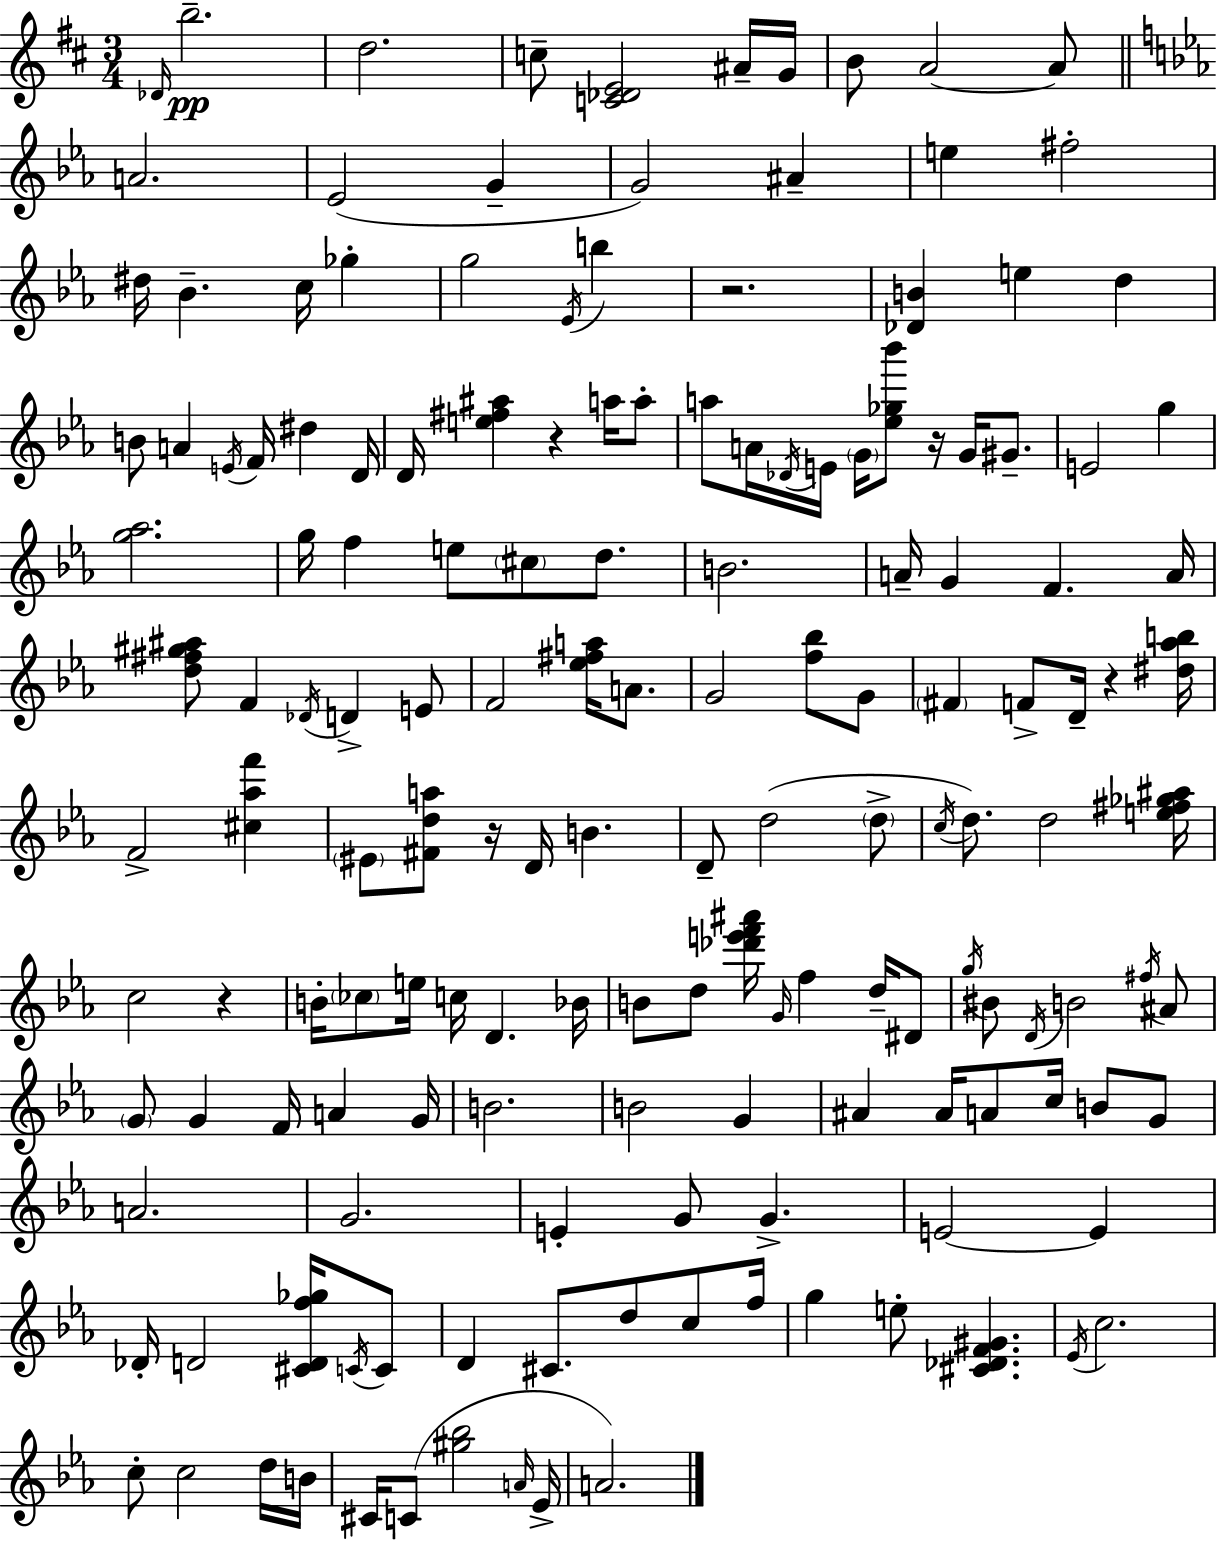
{Db4/s} B5/h. D5/h. C5/e [C4,Db4,E4]/h A#4/s G4/s B4/e A4/h A4/e A4/h. Eb4/h G4/q G4/h A#4/q E5/q F#5/h D#5/s Bb4/q. C5/s Gb5/q G5/h {Eb4/s} B5/q R/h. [Db4,B4]/q E5/q D5/q B4/e A4/q {E4/s} F4/s D#5/q D4/s D4/s [E5,F#5,A#5]/q R/q A5/s A5/e A5/e A4/s {Db4/s} E4/s G4/s [Eb5,Gb5,Bb6]/e R/s G4/s G#4/e. E4/h G5/q [G5,Ab5]/h. G5/s F5/q E5/e C#5/e D5/e. B4/h. A4/s G4/q F4/q. A4/s [D5,F#5,G#5,A#5]/e F4/q {Db4/s} D4/q E4/e F4/h [Eb5,F#5,A5]/s A4/e. G4/h [F5,Bb5]/e G4/e F#4/q F4/e D4/s R/q [D#5,Ab5,B5]/s F4/h [C#5,Ab5,F6]/q E#4/e [F#4,D5,A5]/e R/s D4/s B4/q. D4/e D5/h D5/e {C5/s} D5/e. D5/h [E5,F#5,Gb5,A#5]/s C5/h R/q B4/s Cb5/e E5/s C5/s D4/q. Bb4/s B4/e D5/e [Db6,E6,F6,A#6]/s {G4/s} F5/q D5/s D#4/e {G5/s} B#4/e {D4/s} B4/h {F#5/s} A#4/e G4/e G4/q F4/s A4/q G4/s B4/h. B4/h G4/q A#4/q A#4/s A4/e C5/s B4/e G4/e A4/h. G4/h. E4/q G4/e G4/q. E4/h E4/q Db4/s D4/h [C#4,D4,F5,Gb5]/s {C4/s} C4/e D4/q C#4/e. D5/e C5/e F5/s G5/q E5/e [C#4,Db4,F4,G#4]/q. {Eb4/s} C5/h. C5/e C5/h D5/s B4/s C#4/s C4/e [G#5,Bb5]/h {A4/s} Eb4/s A4/h.